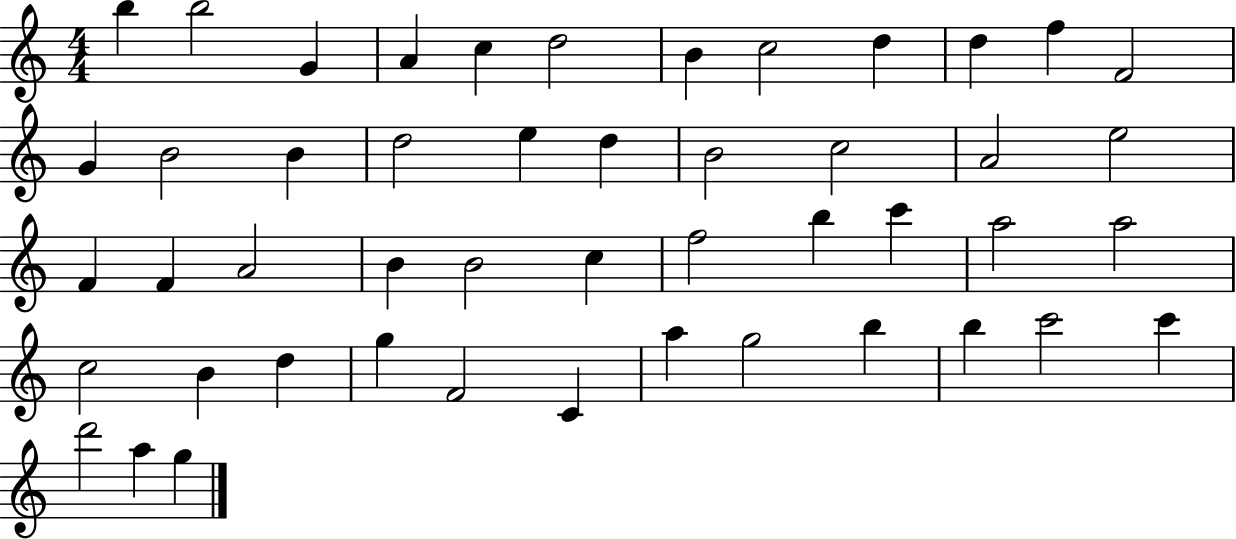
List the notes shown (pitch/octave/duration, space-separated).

B5/q B5/h G4/q A4/q C5/q D5/h B4/q C5/h D5/q D5/q F5/q F4/h G4/q B4/h B4/q D5/h E5/q D5/q B4/h C5/h A4/h E5/h F4/q F4/q A4/h B4/q B4/h C5/q F5/h B5/q C6/q A5/h A5/h C5/h B4/q D5/q G5/q F4/h C4/q A5/q G5/h B5/q B5/q C6/h C6/q D6/h A5/q G5/q